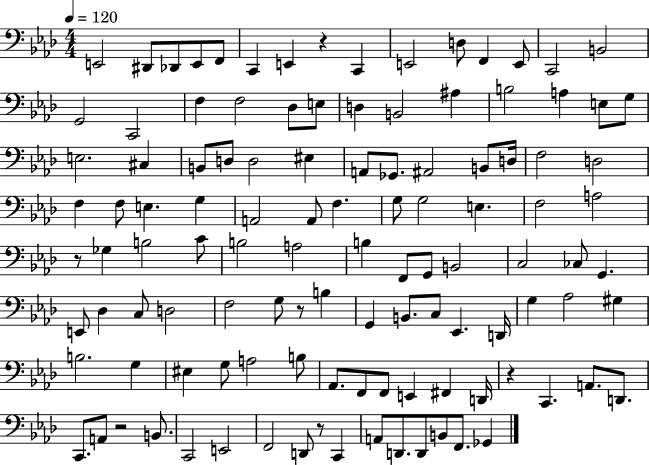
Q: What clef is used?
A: bass